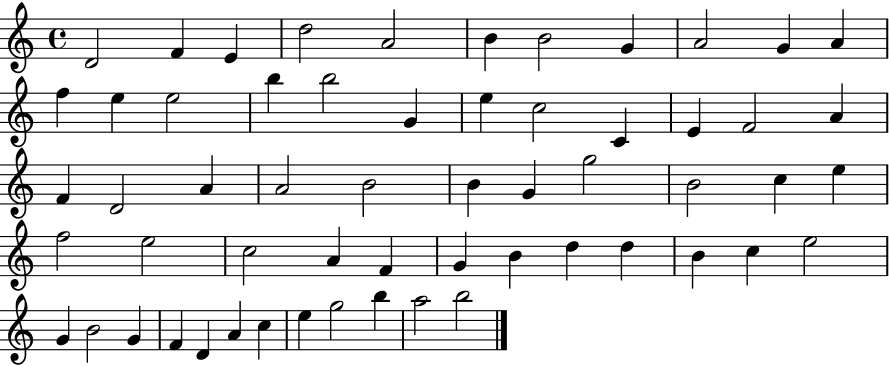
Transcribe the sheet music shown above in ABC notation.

X:1
T:
M:C
L:1/8
K:C
D4 F2 E2 | d4 A4 | B2 B4 G2 | A4 G2 A2 |
f2 e2 e4 | b2 b4 G2 | e2 c4 C2 | E2 F4 A2 |
F2 D4 A2 | A4 B4 | B2 G2 g4 | B4 c2 e2 |
f4 e4 | c4 A2 F2 | G2 B2 d2 d2 | B2 c2 e4 |
G2 B4 G2 | F2 D2 A2 c2 | e2 g4 b2 | a4 b4 |]